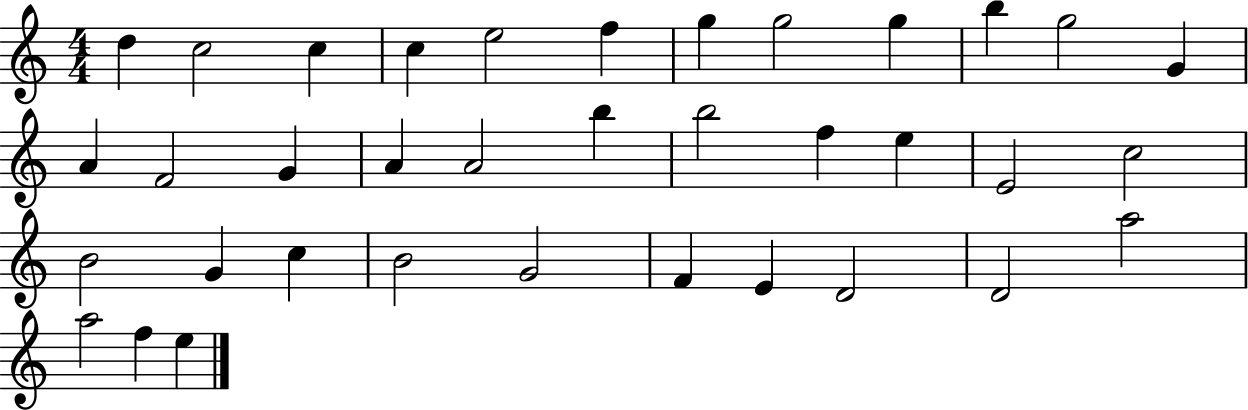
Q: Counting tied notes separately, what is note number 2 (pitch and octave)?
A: C5